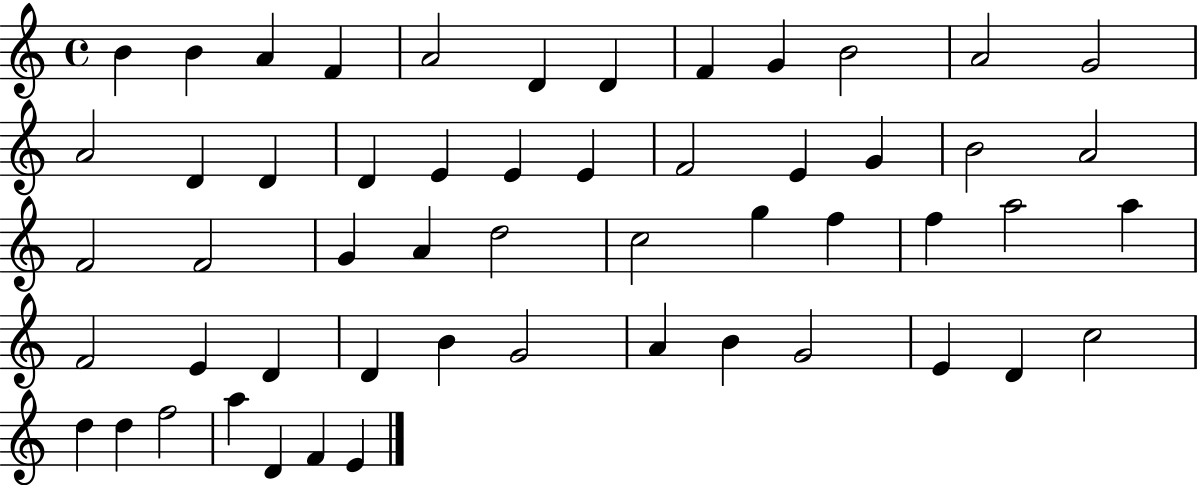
X:1
T:
M:C
L:1/8
K:C
B2 B2 A2 F2 | A4 D2 D2 | F2 G2 B4 | A4 G4 |
A4 D2 D2 | D2 E2 E2 E2 | F4 E2 G2 | B4 A4 |
F4 F4 | G2 A2 d4 | c4 g2 f2 | f2 a4 a2 |
F4 E2 D2 | D2 B2 G4 | A2 B2 G4 | E2 D2 c4 |
d2 d2 f4 | a2 D2 F2 E2 |]